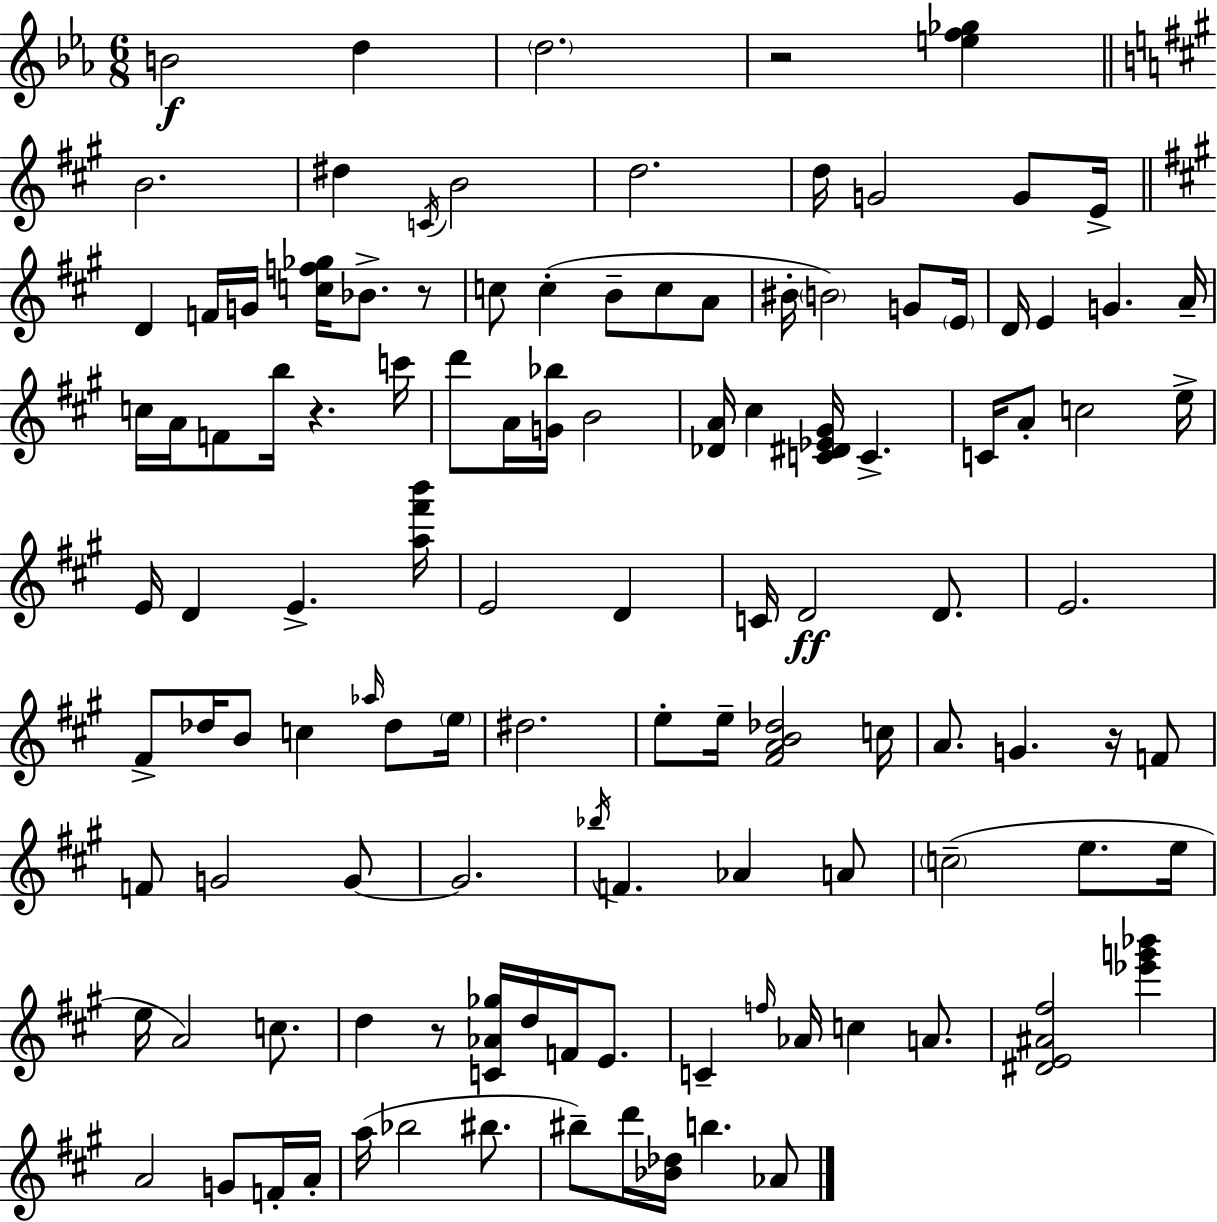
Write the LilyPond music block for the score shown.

{
  \clef treble
  \numericTimeSignature
  \time 6/8
  \key ees \major
  b'2\f d''4 | \parenthesize d''2. | r2 <e'' f'' ges''>4 | \bar "||" \break \key a \major b'2. | dis''4 \acciaccatura { c'16 } b'2 | d''2. | d''16 g'2 g'8 e'16-> | \break \bar "||" \break \key a \major d'4 f'16 g'16 <c'' f'' ges''>16 bes'8.-> r8 | c''8 c''4-.( b'8-- c''8 a'8 | bis'16-. \parenthesize b'2) g'8 \parenthesize e'16 | d'16 e'4 g'4. a'16-- | \break c''16 a'16 f'8 b''16 r4. c'''16 | d'''8 a'16 <g' bes''>16 b'2 | <des' a'>16 cis''4 <c' dis' ees' gis'>16 c'4.-> | c'16 a'8-. c''2 e''16-> | \break e'16 d'4 e'4.-> <a'' fis''' b'''>16 | e'2 d'4 | c'16 d'2\ff d'8. | e'2. | \break fis'8-> des''16 b'8 c''4 \grace { aes''16 } des''8 \parenthesize e''16 | dis''2. | e''8-. e''16-- <fis' a' b' des''>2 c''16 | a'8. g'4. r16 f'8 | \break f'8 g'2 g'8~ | g'2. | \acciaccatura { bes''16 } f'4. aes'4 a'8 | \parenthesize c''2--( e''8. e''16 | \break e''16 a'2) c''8. | d''4 r8 <c' aes' ges''>16 d''16 f'16 e'8. | c'4-- \grace { f''16 } aes'16 c''4 a'8. | <dis' e' ais' fis''>2 <ees''' g''' bes'''>4 | \break a'2 g'8 f'16-. a'16-. | a''16( bes''2 bis''8. | bis''8--) d'''16 <bes' des''>16 b''4. aes'8 | \bar "|."
}